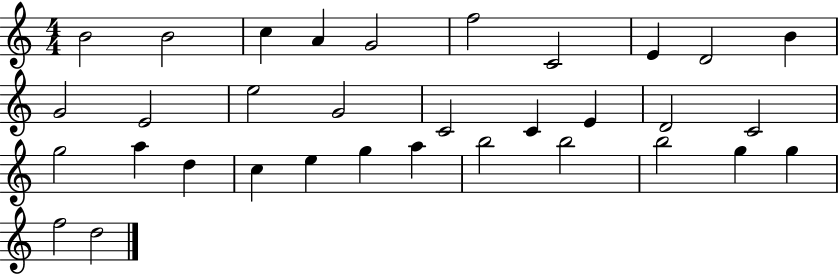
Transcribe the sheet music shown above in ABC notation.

X:1
T:
M:4/4
L:1/8
K:C
B4 B4 | c2 A2 G4 | f4 C4 | E2 D4 B2 |
G4 E4 | e4 G4 | C4 C2 E2 | D4 C4 |
g4 a2 d2 | c2 e2 g2 a2 | b4 b4 | b4 g2 g2 |
f4 d4 |]